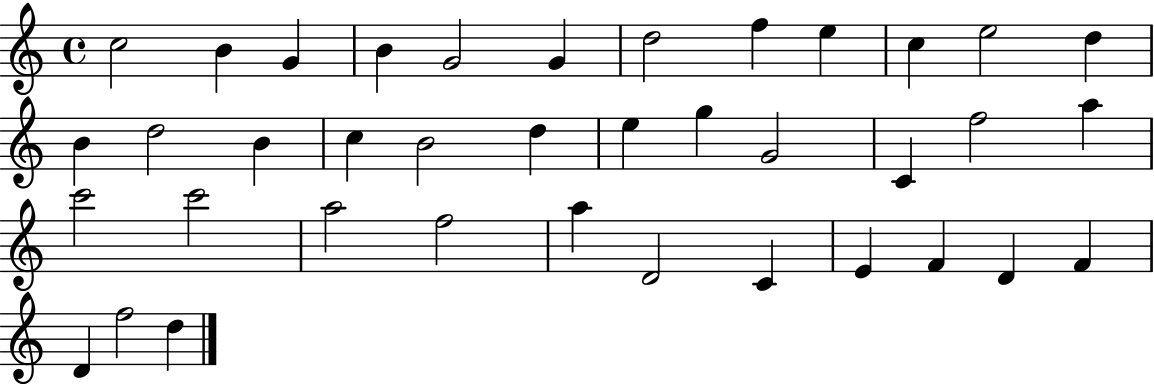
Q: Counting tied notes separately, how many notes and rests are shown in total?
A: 38